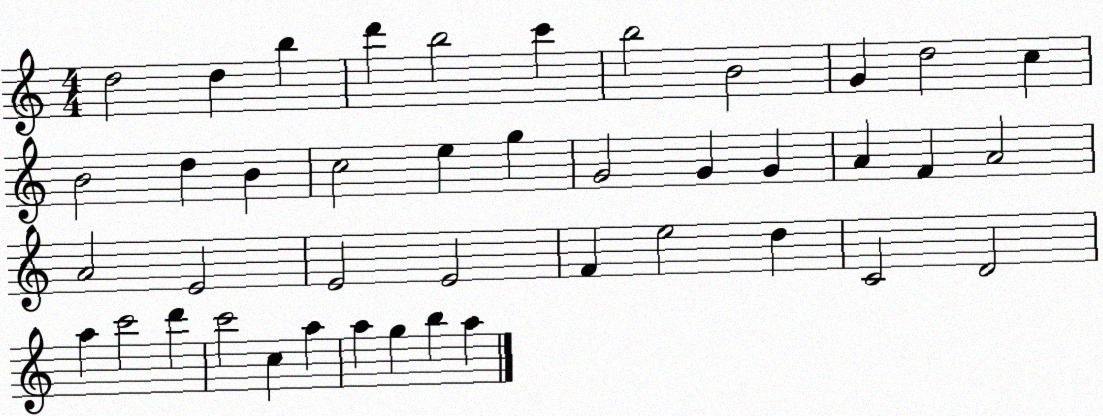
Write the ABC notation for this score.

X:1
T:
M:4/4
L:1/8
K:C
d4 d2 b2 | d'2 b4 c'2 | b4 B4 | G2 d4 c2 |
B4 d2 B2 | c4 e2 g2 | G4 G2 G2 | A2 F2 A4 |
A4 E4 | E4 E4 | F2 e4 d2 | C4 D4 |
a2 c'4 d'2 | c'4 c2 a2 | a2 g2 b2 a2 |]